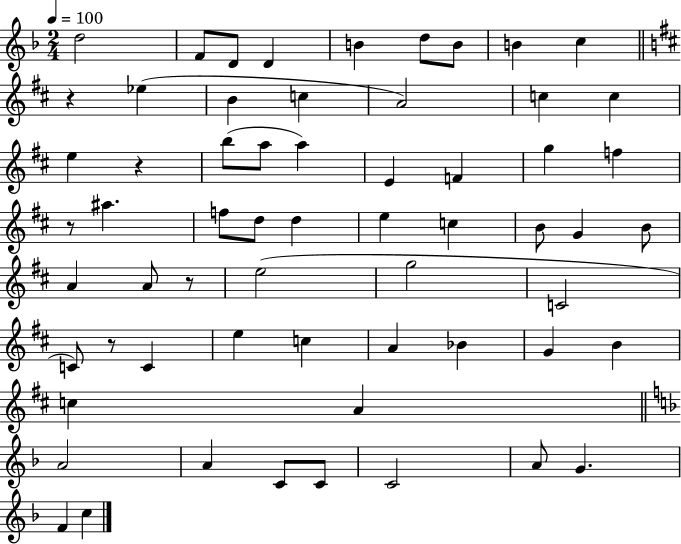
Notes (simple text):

D5/h F4/e D4/e D4/q B4/q D5/e B4/e B4/q C5/q R/q Eb5/q B4/q C5/q A4/h C5/q C5/q E5/q R/q B5/e A5/e A5/q E4/q F4/q G5/q F5/q R/e A#5/q. F5/e D5/e D5/q E5/q C5/q B4/e G4/q B4/e A4/q A4/e R/e E5/h G5/h C4/h C4/e R/e C4/q E5/q C5/q A4/q Bb4/q G4/q B4/q C5/q A4/q A4/h A4/q C4/e C4/e C4/h A4/e G4/q. F4/q C5/q